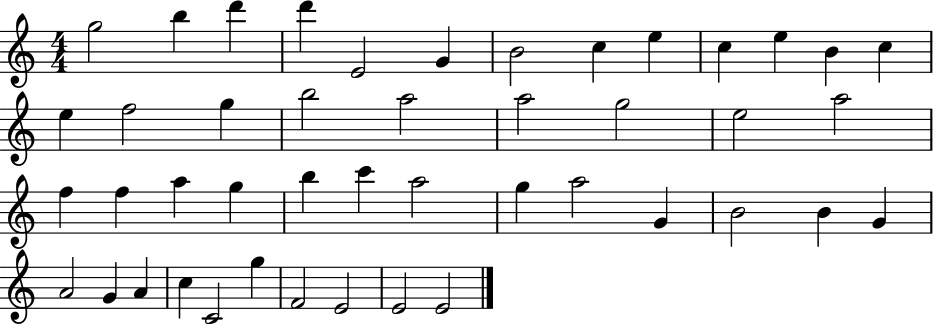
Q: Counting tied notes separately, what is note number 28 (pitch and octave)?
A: C6